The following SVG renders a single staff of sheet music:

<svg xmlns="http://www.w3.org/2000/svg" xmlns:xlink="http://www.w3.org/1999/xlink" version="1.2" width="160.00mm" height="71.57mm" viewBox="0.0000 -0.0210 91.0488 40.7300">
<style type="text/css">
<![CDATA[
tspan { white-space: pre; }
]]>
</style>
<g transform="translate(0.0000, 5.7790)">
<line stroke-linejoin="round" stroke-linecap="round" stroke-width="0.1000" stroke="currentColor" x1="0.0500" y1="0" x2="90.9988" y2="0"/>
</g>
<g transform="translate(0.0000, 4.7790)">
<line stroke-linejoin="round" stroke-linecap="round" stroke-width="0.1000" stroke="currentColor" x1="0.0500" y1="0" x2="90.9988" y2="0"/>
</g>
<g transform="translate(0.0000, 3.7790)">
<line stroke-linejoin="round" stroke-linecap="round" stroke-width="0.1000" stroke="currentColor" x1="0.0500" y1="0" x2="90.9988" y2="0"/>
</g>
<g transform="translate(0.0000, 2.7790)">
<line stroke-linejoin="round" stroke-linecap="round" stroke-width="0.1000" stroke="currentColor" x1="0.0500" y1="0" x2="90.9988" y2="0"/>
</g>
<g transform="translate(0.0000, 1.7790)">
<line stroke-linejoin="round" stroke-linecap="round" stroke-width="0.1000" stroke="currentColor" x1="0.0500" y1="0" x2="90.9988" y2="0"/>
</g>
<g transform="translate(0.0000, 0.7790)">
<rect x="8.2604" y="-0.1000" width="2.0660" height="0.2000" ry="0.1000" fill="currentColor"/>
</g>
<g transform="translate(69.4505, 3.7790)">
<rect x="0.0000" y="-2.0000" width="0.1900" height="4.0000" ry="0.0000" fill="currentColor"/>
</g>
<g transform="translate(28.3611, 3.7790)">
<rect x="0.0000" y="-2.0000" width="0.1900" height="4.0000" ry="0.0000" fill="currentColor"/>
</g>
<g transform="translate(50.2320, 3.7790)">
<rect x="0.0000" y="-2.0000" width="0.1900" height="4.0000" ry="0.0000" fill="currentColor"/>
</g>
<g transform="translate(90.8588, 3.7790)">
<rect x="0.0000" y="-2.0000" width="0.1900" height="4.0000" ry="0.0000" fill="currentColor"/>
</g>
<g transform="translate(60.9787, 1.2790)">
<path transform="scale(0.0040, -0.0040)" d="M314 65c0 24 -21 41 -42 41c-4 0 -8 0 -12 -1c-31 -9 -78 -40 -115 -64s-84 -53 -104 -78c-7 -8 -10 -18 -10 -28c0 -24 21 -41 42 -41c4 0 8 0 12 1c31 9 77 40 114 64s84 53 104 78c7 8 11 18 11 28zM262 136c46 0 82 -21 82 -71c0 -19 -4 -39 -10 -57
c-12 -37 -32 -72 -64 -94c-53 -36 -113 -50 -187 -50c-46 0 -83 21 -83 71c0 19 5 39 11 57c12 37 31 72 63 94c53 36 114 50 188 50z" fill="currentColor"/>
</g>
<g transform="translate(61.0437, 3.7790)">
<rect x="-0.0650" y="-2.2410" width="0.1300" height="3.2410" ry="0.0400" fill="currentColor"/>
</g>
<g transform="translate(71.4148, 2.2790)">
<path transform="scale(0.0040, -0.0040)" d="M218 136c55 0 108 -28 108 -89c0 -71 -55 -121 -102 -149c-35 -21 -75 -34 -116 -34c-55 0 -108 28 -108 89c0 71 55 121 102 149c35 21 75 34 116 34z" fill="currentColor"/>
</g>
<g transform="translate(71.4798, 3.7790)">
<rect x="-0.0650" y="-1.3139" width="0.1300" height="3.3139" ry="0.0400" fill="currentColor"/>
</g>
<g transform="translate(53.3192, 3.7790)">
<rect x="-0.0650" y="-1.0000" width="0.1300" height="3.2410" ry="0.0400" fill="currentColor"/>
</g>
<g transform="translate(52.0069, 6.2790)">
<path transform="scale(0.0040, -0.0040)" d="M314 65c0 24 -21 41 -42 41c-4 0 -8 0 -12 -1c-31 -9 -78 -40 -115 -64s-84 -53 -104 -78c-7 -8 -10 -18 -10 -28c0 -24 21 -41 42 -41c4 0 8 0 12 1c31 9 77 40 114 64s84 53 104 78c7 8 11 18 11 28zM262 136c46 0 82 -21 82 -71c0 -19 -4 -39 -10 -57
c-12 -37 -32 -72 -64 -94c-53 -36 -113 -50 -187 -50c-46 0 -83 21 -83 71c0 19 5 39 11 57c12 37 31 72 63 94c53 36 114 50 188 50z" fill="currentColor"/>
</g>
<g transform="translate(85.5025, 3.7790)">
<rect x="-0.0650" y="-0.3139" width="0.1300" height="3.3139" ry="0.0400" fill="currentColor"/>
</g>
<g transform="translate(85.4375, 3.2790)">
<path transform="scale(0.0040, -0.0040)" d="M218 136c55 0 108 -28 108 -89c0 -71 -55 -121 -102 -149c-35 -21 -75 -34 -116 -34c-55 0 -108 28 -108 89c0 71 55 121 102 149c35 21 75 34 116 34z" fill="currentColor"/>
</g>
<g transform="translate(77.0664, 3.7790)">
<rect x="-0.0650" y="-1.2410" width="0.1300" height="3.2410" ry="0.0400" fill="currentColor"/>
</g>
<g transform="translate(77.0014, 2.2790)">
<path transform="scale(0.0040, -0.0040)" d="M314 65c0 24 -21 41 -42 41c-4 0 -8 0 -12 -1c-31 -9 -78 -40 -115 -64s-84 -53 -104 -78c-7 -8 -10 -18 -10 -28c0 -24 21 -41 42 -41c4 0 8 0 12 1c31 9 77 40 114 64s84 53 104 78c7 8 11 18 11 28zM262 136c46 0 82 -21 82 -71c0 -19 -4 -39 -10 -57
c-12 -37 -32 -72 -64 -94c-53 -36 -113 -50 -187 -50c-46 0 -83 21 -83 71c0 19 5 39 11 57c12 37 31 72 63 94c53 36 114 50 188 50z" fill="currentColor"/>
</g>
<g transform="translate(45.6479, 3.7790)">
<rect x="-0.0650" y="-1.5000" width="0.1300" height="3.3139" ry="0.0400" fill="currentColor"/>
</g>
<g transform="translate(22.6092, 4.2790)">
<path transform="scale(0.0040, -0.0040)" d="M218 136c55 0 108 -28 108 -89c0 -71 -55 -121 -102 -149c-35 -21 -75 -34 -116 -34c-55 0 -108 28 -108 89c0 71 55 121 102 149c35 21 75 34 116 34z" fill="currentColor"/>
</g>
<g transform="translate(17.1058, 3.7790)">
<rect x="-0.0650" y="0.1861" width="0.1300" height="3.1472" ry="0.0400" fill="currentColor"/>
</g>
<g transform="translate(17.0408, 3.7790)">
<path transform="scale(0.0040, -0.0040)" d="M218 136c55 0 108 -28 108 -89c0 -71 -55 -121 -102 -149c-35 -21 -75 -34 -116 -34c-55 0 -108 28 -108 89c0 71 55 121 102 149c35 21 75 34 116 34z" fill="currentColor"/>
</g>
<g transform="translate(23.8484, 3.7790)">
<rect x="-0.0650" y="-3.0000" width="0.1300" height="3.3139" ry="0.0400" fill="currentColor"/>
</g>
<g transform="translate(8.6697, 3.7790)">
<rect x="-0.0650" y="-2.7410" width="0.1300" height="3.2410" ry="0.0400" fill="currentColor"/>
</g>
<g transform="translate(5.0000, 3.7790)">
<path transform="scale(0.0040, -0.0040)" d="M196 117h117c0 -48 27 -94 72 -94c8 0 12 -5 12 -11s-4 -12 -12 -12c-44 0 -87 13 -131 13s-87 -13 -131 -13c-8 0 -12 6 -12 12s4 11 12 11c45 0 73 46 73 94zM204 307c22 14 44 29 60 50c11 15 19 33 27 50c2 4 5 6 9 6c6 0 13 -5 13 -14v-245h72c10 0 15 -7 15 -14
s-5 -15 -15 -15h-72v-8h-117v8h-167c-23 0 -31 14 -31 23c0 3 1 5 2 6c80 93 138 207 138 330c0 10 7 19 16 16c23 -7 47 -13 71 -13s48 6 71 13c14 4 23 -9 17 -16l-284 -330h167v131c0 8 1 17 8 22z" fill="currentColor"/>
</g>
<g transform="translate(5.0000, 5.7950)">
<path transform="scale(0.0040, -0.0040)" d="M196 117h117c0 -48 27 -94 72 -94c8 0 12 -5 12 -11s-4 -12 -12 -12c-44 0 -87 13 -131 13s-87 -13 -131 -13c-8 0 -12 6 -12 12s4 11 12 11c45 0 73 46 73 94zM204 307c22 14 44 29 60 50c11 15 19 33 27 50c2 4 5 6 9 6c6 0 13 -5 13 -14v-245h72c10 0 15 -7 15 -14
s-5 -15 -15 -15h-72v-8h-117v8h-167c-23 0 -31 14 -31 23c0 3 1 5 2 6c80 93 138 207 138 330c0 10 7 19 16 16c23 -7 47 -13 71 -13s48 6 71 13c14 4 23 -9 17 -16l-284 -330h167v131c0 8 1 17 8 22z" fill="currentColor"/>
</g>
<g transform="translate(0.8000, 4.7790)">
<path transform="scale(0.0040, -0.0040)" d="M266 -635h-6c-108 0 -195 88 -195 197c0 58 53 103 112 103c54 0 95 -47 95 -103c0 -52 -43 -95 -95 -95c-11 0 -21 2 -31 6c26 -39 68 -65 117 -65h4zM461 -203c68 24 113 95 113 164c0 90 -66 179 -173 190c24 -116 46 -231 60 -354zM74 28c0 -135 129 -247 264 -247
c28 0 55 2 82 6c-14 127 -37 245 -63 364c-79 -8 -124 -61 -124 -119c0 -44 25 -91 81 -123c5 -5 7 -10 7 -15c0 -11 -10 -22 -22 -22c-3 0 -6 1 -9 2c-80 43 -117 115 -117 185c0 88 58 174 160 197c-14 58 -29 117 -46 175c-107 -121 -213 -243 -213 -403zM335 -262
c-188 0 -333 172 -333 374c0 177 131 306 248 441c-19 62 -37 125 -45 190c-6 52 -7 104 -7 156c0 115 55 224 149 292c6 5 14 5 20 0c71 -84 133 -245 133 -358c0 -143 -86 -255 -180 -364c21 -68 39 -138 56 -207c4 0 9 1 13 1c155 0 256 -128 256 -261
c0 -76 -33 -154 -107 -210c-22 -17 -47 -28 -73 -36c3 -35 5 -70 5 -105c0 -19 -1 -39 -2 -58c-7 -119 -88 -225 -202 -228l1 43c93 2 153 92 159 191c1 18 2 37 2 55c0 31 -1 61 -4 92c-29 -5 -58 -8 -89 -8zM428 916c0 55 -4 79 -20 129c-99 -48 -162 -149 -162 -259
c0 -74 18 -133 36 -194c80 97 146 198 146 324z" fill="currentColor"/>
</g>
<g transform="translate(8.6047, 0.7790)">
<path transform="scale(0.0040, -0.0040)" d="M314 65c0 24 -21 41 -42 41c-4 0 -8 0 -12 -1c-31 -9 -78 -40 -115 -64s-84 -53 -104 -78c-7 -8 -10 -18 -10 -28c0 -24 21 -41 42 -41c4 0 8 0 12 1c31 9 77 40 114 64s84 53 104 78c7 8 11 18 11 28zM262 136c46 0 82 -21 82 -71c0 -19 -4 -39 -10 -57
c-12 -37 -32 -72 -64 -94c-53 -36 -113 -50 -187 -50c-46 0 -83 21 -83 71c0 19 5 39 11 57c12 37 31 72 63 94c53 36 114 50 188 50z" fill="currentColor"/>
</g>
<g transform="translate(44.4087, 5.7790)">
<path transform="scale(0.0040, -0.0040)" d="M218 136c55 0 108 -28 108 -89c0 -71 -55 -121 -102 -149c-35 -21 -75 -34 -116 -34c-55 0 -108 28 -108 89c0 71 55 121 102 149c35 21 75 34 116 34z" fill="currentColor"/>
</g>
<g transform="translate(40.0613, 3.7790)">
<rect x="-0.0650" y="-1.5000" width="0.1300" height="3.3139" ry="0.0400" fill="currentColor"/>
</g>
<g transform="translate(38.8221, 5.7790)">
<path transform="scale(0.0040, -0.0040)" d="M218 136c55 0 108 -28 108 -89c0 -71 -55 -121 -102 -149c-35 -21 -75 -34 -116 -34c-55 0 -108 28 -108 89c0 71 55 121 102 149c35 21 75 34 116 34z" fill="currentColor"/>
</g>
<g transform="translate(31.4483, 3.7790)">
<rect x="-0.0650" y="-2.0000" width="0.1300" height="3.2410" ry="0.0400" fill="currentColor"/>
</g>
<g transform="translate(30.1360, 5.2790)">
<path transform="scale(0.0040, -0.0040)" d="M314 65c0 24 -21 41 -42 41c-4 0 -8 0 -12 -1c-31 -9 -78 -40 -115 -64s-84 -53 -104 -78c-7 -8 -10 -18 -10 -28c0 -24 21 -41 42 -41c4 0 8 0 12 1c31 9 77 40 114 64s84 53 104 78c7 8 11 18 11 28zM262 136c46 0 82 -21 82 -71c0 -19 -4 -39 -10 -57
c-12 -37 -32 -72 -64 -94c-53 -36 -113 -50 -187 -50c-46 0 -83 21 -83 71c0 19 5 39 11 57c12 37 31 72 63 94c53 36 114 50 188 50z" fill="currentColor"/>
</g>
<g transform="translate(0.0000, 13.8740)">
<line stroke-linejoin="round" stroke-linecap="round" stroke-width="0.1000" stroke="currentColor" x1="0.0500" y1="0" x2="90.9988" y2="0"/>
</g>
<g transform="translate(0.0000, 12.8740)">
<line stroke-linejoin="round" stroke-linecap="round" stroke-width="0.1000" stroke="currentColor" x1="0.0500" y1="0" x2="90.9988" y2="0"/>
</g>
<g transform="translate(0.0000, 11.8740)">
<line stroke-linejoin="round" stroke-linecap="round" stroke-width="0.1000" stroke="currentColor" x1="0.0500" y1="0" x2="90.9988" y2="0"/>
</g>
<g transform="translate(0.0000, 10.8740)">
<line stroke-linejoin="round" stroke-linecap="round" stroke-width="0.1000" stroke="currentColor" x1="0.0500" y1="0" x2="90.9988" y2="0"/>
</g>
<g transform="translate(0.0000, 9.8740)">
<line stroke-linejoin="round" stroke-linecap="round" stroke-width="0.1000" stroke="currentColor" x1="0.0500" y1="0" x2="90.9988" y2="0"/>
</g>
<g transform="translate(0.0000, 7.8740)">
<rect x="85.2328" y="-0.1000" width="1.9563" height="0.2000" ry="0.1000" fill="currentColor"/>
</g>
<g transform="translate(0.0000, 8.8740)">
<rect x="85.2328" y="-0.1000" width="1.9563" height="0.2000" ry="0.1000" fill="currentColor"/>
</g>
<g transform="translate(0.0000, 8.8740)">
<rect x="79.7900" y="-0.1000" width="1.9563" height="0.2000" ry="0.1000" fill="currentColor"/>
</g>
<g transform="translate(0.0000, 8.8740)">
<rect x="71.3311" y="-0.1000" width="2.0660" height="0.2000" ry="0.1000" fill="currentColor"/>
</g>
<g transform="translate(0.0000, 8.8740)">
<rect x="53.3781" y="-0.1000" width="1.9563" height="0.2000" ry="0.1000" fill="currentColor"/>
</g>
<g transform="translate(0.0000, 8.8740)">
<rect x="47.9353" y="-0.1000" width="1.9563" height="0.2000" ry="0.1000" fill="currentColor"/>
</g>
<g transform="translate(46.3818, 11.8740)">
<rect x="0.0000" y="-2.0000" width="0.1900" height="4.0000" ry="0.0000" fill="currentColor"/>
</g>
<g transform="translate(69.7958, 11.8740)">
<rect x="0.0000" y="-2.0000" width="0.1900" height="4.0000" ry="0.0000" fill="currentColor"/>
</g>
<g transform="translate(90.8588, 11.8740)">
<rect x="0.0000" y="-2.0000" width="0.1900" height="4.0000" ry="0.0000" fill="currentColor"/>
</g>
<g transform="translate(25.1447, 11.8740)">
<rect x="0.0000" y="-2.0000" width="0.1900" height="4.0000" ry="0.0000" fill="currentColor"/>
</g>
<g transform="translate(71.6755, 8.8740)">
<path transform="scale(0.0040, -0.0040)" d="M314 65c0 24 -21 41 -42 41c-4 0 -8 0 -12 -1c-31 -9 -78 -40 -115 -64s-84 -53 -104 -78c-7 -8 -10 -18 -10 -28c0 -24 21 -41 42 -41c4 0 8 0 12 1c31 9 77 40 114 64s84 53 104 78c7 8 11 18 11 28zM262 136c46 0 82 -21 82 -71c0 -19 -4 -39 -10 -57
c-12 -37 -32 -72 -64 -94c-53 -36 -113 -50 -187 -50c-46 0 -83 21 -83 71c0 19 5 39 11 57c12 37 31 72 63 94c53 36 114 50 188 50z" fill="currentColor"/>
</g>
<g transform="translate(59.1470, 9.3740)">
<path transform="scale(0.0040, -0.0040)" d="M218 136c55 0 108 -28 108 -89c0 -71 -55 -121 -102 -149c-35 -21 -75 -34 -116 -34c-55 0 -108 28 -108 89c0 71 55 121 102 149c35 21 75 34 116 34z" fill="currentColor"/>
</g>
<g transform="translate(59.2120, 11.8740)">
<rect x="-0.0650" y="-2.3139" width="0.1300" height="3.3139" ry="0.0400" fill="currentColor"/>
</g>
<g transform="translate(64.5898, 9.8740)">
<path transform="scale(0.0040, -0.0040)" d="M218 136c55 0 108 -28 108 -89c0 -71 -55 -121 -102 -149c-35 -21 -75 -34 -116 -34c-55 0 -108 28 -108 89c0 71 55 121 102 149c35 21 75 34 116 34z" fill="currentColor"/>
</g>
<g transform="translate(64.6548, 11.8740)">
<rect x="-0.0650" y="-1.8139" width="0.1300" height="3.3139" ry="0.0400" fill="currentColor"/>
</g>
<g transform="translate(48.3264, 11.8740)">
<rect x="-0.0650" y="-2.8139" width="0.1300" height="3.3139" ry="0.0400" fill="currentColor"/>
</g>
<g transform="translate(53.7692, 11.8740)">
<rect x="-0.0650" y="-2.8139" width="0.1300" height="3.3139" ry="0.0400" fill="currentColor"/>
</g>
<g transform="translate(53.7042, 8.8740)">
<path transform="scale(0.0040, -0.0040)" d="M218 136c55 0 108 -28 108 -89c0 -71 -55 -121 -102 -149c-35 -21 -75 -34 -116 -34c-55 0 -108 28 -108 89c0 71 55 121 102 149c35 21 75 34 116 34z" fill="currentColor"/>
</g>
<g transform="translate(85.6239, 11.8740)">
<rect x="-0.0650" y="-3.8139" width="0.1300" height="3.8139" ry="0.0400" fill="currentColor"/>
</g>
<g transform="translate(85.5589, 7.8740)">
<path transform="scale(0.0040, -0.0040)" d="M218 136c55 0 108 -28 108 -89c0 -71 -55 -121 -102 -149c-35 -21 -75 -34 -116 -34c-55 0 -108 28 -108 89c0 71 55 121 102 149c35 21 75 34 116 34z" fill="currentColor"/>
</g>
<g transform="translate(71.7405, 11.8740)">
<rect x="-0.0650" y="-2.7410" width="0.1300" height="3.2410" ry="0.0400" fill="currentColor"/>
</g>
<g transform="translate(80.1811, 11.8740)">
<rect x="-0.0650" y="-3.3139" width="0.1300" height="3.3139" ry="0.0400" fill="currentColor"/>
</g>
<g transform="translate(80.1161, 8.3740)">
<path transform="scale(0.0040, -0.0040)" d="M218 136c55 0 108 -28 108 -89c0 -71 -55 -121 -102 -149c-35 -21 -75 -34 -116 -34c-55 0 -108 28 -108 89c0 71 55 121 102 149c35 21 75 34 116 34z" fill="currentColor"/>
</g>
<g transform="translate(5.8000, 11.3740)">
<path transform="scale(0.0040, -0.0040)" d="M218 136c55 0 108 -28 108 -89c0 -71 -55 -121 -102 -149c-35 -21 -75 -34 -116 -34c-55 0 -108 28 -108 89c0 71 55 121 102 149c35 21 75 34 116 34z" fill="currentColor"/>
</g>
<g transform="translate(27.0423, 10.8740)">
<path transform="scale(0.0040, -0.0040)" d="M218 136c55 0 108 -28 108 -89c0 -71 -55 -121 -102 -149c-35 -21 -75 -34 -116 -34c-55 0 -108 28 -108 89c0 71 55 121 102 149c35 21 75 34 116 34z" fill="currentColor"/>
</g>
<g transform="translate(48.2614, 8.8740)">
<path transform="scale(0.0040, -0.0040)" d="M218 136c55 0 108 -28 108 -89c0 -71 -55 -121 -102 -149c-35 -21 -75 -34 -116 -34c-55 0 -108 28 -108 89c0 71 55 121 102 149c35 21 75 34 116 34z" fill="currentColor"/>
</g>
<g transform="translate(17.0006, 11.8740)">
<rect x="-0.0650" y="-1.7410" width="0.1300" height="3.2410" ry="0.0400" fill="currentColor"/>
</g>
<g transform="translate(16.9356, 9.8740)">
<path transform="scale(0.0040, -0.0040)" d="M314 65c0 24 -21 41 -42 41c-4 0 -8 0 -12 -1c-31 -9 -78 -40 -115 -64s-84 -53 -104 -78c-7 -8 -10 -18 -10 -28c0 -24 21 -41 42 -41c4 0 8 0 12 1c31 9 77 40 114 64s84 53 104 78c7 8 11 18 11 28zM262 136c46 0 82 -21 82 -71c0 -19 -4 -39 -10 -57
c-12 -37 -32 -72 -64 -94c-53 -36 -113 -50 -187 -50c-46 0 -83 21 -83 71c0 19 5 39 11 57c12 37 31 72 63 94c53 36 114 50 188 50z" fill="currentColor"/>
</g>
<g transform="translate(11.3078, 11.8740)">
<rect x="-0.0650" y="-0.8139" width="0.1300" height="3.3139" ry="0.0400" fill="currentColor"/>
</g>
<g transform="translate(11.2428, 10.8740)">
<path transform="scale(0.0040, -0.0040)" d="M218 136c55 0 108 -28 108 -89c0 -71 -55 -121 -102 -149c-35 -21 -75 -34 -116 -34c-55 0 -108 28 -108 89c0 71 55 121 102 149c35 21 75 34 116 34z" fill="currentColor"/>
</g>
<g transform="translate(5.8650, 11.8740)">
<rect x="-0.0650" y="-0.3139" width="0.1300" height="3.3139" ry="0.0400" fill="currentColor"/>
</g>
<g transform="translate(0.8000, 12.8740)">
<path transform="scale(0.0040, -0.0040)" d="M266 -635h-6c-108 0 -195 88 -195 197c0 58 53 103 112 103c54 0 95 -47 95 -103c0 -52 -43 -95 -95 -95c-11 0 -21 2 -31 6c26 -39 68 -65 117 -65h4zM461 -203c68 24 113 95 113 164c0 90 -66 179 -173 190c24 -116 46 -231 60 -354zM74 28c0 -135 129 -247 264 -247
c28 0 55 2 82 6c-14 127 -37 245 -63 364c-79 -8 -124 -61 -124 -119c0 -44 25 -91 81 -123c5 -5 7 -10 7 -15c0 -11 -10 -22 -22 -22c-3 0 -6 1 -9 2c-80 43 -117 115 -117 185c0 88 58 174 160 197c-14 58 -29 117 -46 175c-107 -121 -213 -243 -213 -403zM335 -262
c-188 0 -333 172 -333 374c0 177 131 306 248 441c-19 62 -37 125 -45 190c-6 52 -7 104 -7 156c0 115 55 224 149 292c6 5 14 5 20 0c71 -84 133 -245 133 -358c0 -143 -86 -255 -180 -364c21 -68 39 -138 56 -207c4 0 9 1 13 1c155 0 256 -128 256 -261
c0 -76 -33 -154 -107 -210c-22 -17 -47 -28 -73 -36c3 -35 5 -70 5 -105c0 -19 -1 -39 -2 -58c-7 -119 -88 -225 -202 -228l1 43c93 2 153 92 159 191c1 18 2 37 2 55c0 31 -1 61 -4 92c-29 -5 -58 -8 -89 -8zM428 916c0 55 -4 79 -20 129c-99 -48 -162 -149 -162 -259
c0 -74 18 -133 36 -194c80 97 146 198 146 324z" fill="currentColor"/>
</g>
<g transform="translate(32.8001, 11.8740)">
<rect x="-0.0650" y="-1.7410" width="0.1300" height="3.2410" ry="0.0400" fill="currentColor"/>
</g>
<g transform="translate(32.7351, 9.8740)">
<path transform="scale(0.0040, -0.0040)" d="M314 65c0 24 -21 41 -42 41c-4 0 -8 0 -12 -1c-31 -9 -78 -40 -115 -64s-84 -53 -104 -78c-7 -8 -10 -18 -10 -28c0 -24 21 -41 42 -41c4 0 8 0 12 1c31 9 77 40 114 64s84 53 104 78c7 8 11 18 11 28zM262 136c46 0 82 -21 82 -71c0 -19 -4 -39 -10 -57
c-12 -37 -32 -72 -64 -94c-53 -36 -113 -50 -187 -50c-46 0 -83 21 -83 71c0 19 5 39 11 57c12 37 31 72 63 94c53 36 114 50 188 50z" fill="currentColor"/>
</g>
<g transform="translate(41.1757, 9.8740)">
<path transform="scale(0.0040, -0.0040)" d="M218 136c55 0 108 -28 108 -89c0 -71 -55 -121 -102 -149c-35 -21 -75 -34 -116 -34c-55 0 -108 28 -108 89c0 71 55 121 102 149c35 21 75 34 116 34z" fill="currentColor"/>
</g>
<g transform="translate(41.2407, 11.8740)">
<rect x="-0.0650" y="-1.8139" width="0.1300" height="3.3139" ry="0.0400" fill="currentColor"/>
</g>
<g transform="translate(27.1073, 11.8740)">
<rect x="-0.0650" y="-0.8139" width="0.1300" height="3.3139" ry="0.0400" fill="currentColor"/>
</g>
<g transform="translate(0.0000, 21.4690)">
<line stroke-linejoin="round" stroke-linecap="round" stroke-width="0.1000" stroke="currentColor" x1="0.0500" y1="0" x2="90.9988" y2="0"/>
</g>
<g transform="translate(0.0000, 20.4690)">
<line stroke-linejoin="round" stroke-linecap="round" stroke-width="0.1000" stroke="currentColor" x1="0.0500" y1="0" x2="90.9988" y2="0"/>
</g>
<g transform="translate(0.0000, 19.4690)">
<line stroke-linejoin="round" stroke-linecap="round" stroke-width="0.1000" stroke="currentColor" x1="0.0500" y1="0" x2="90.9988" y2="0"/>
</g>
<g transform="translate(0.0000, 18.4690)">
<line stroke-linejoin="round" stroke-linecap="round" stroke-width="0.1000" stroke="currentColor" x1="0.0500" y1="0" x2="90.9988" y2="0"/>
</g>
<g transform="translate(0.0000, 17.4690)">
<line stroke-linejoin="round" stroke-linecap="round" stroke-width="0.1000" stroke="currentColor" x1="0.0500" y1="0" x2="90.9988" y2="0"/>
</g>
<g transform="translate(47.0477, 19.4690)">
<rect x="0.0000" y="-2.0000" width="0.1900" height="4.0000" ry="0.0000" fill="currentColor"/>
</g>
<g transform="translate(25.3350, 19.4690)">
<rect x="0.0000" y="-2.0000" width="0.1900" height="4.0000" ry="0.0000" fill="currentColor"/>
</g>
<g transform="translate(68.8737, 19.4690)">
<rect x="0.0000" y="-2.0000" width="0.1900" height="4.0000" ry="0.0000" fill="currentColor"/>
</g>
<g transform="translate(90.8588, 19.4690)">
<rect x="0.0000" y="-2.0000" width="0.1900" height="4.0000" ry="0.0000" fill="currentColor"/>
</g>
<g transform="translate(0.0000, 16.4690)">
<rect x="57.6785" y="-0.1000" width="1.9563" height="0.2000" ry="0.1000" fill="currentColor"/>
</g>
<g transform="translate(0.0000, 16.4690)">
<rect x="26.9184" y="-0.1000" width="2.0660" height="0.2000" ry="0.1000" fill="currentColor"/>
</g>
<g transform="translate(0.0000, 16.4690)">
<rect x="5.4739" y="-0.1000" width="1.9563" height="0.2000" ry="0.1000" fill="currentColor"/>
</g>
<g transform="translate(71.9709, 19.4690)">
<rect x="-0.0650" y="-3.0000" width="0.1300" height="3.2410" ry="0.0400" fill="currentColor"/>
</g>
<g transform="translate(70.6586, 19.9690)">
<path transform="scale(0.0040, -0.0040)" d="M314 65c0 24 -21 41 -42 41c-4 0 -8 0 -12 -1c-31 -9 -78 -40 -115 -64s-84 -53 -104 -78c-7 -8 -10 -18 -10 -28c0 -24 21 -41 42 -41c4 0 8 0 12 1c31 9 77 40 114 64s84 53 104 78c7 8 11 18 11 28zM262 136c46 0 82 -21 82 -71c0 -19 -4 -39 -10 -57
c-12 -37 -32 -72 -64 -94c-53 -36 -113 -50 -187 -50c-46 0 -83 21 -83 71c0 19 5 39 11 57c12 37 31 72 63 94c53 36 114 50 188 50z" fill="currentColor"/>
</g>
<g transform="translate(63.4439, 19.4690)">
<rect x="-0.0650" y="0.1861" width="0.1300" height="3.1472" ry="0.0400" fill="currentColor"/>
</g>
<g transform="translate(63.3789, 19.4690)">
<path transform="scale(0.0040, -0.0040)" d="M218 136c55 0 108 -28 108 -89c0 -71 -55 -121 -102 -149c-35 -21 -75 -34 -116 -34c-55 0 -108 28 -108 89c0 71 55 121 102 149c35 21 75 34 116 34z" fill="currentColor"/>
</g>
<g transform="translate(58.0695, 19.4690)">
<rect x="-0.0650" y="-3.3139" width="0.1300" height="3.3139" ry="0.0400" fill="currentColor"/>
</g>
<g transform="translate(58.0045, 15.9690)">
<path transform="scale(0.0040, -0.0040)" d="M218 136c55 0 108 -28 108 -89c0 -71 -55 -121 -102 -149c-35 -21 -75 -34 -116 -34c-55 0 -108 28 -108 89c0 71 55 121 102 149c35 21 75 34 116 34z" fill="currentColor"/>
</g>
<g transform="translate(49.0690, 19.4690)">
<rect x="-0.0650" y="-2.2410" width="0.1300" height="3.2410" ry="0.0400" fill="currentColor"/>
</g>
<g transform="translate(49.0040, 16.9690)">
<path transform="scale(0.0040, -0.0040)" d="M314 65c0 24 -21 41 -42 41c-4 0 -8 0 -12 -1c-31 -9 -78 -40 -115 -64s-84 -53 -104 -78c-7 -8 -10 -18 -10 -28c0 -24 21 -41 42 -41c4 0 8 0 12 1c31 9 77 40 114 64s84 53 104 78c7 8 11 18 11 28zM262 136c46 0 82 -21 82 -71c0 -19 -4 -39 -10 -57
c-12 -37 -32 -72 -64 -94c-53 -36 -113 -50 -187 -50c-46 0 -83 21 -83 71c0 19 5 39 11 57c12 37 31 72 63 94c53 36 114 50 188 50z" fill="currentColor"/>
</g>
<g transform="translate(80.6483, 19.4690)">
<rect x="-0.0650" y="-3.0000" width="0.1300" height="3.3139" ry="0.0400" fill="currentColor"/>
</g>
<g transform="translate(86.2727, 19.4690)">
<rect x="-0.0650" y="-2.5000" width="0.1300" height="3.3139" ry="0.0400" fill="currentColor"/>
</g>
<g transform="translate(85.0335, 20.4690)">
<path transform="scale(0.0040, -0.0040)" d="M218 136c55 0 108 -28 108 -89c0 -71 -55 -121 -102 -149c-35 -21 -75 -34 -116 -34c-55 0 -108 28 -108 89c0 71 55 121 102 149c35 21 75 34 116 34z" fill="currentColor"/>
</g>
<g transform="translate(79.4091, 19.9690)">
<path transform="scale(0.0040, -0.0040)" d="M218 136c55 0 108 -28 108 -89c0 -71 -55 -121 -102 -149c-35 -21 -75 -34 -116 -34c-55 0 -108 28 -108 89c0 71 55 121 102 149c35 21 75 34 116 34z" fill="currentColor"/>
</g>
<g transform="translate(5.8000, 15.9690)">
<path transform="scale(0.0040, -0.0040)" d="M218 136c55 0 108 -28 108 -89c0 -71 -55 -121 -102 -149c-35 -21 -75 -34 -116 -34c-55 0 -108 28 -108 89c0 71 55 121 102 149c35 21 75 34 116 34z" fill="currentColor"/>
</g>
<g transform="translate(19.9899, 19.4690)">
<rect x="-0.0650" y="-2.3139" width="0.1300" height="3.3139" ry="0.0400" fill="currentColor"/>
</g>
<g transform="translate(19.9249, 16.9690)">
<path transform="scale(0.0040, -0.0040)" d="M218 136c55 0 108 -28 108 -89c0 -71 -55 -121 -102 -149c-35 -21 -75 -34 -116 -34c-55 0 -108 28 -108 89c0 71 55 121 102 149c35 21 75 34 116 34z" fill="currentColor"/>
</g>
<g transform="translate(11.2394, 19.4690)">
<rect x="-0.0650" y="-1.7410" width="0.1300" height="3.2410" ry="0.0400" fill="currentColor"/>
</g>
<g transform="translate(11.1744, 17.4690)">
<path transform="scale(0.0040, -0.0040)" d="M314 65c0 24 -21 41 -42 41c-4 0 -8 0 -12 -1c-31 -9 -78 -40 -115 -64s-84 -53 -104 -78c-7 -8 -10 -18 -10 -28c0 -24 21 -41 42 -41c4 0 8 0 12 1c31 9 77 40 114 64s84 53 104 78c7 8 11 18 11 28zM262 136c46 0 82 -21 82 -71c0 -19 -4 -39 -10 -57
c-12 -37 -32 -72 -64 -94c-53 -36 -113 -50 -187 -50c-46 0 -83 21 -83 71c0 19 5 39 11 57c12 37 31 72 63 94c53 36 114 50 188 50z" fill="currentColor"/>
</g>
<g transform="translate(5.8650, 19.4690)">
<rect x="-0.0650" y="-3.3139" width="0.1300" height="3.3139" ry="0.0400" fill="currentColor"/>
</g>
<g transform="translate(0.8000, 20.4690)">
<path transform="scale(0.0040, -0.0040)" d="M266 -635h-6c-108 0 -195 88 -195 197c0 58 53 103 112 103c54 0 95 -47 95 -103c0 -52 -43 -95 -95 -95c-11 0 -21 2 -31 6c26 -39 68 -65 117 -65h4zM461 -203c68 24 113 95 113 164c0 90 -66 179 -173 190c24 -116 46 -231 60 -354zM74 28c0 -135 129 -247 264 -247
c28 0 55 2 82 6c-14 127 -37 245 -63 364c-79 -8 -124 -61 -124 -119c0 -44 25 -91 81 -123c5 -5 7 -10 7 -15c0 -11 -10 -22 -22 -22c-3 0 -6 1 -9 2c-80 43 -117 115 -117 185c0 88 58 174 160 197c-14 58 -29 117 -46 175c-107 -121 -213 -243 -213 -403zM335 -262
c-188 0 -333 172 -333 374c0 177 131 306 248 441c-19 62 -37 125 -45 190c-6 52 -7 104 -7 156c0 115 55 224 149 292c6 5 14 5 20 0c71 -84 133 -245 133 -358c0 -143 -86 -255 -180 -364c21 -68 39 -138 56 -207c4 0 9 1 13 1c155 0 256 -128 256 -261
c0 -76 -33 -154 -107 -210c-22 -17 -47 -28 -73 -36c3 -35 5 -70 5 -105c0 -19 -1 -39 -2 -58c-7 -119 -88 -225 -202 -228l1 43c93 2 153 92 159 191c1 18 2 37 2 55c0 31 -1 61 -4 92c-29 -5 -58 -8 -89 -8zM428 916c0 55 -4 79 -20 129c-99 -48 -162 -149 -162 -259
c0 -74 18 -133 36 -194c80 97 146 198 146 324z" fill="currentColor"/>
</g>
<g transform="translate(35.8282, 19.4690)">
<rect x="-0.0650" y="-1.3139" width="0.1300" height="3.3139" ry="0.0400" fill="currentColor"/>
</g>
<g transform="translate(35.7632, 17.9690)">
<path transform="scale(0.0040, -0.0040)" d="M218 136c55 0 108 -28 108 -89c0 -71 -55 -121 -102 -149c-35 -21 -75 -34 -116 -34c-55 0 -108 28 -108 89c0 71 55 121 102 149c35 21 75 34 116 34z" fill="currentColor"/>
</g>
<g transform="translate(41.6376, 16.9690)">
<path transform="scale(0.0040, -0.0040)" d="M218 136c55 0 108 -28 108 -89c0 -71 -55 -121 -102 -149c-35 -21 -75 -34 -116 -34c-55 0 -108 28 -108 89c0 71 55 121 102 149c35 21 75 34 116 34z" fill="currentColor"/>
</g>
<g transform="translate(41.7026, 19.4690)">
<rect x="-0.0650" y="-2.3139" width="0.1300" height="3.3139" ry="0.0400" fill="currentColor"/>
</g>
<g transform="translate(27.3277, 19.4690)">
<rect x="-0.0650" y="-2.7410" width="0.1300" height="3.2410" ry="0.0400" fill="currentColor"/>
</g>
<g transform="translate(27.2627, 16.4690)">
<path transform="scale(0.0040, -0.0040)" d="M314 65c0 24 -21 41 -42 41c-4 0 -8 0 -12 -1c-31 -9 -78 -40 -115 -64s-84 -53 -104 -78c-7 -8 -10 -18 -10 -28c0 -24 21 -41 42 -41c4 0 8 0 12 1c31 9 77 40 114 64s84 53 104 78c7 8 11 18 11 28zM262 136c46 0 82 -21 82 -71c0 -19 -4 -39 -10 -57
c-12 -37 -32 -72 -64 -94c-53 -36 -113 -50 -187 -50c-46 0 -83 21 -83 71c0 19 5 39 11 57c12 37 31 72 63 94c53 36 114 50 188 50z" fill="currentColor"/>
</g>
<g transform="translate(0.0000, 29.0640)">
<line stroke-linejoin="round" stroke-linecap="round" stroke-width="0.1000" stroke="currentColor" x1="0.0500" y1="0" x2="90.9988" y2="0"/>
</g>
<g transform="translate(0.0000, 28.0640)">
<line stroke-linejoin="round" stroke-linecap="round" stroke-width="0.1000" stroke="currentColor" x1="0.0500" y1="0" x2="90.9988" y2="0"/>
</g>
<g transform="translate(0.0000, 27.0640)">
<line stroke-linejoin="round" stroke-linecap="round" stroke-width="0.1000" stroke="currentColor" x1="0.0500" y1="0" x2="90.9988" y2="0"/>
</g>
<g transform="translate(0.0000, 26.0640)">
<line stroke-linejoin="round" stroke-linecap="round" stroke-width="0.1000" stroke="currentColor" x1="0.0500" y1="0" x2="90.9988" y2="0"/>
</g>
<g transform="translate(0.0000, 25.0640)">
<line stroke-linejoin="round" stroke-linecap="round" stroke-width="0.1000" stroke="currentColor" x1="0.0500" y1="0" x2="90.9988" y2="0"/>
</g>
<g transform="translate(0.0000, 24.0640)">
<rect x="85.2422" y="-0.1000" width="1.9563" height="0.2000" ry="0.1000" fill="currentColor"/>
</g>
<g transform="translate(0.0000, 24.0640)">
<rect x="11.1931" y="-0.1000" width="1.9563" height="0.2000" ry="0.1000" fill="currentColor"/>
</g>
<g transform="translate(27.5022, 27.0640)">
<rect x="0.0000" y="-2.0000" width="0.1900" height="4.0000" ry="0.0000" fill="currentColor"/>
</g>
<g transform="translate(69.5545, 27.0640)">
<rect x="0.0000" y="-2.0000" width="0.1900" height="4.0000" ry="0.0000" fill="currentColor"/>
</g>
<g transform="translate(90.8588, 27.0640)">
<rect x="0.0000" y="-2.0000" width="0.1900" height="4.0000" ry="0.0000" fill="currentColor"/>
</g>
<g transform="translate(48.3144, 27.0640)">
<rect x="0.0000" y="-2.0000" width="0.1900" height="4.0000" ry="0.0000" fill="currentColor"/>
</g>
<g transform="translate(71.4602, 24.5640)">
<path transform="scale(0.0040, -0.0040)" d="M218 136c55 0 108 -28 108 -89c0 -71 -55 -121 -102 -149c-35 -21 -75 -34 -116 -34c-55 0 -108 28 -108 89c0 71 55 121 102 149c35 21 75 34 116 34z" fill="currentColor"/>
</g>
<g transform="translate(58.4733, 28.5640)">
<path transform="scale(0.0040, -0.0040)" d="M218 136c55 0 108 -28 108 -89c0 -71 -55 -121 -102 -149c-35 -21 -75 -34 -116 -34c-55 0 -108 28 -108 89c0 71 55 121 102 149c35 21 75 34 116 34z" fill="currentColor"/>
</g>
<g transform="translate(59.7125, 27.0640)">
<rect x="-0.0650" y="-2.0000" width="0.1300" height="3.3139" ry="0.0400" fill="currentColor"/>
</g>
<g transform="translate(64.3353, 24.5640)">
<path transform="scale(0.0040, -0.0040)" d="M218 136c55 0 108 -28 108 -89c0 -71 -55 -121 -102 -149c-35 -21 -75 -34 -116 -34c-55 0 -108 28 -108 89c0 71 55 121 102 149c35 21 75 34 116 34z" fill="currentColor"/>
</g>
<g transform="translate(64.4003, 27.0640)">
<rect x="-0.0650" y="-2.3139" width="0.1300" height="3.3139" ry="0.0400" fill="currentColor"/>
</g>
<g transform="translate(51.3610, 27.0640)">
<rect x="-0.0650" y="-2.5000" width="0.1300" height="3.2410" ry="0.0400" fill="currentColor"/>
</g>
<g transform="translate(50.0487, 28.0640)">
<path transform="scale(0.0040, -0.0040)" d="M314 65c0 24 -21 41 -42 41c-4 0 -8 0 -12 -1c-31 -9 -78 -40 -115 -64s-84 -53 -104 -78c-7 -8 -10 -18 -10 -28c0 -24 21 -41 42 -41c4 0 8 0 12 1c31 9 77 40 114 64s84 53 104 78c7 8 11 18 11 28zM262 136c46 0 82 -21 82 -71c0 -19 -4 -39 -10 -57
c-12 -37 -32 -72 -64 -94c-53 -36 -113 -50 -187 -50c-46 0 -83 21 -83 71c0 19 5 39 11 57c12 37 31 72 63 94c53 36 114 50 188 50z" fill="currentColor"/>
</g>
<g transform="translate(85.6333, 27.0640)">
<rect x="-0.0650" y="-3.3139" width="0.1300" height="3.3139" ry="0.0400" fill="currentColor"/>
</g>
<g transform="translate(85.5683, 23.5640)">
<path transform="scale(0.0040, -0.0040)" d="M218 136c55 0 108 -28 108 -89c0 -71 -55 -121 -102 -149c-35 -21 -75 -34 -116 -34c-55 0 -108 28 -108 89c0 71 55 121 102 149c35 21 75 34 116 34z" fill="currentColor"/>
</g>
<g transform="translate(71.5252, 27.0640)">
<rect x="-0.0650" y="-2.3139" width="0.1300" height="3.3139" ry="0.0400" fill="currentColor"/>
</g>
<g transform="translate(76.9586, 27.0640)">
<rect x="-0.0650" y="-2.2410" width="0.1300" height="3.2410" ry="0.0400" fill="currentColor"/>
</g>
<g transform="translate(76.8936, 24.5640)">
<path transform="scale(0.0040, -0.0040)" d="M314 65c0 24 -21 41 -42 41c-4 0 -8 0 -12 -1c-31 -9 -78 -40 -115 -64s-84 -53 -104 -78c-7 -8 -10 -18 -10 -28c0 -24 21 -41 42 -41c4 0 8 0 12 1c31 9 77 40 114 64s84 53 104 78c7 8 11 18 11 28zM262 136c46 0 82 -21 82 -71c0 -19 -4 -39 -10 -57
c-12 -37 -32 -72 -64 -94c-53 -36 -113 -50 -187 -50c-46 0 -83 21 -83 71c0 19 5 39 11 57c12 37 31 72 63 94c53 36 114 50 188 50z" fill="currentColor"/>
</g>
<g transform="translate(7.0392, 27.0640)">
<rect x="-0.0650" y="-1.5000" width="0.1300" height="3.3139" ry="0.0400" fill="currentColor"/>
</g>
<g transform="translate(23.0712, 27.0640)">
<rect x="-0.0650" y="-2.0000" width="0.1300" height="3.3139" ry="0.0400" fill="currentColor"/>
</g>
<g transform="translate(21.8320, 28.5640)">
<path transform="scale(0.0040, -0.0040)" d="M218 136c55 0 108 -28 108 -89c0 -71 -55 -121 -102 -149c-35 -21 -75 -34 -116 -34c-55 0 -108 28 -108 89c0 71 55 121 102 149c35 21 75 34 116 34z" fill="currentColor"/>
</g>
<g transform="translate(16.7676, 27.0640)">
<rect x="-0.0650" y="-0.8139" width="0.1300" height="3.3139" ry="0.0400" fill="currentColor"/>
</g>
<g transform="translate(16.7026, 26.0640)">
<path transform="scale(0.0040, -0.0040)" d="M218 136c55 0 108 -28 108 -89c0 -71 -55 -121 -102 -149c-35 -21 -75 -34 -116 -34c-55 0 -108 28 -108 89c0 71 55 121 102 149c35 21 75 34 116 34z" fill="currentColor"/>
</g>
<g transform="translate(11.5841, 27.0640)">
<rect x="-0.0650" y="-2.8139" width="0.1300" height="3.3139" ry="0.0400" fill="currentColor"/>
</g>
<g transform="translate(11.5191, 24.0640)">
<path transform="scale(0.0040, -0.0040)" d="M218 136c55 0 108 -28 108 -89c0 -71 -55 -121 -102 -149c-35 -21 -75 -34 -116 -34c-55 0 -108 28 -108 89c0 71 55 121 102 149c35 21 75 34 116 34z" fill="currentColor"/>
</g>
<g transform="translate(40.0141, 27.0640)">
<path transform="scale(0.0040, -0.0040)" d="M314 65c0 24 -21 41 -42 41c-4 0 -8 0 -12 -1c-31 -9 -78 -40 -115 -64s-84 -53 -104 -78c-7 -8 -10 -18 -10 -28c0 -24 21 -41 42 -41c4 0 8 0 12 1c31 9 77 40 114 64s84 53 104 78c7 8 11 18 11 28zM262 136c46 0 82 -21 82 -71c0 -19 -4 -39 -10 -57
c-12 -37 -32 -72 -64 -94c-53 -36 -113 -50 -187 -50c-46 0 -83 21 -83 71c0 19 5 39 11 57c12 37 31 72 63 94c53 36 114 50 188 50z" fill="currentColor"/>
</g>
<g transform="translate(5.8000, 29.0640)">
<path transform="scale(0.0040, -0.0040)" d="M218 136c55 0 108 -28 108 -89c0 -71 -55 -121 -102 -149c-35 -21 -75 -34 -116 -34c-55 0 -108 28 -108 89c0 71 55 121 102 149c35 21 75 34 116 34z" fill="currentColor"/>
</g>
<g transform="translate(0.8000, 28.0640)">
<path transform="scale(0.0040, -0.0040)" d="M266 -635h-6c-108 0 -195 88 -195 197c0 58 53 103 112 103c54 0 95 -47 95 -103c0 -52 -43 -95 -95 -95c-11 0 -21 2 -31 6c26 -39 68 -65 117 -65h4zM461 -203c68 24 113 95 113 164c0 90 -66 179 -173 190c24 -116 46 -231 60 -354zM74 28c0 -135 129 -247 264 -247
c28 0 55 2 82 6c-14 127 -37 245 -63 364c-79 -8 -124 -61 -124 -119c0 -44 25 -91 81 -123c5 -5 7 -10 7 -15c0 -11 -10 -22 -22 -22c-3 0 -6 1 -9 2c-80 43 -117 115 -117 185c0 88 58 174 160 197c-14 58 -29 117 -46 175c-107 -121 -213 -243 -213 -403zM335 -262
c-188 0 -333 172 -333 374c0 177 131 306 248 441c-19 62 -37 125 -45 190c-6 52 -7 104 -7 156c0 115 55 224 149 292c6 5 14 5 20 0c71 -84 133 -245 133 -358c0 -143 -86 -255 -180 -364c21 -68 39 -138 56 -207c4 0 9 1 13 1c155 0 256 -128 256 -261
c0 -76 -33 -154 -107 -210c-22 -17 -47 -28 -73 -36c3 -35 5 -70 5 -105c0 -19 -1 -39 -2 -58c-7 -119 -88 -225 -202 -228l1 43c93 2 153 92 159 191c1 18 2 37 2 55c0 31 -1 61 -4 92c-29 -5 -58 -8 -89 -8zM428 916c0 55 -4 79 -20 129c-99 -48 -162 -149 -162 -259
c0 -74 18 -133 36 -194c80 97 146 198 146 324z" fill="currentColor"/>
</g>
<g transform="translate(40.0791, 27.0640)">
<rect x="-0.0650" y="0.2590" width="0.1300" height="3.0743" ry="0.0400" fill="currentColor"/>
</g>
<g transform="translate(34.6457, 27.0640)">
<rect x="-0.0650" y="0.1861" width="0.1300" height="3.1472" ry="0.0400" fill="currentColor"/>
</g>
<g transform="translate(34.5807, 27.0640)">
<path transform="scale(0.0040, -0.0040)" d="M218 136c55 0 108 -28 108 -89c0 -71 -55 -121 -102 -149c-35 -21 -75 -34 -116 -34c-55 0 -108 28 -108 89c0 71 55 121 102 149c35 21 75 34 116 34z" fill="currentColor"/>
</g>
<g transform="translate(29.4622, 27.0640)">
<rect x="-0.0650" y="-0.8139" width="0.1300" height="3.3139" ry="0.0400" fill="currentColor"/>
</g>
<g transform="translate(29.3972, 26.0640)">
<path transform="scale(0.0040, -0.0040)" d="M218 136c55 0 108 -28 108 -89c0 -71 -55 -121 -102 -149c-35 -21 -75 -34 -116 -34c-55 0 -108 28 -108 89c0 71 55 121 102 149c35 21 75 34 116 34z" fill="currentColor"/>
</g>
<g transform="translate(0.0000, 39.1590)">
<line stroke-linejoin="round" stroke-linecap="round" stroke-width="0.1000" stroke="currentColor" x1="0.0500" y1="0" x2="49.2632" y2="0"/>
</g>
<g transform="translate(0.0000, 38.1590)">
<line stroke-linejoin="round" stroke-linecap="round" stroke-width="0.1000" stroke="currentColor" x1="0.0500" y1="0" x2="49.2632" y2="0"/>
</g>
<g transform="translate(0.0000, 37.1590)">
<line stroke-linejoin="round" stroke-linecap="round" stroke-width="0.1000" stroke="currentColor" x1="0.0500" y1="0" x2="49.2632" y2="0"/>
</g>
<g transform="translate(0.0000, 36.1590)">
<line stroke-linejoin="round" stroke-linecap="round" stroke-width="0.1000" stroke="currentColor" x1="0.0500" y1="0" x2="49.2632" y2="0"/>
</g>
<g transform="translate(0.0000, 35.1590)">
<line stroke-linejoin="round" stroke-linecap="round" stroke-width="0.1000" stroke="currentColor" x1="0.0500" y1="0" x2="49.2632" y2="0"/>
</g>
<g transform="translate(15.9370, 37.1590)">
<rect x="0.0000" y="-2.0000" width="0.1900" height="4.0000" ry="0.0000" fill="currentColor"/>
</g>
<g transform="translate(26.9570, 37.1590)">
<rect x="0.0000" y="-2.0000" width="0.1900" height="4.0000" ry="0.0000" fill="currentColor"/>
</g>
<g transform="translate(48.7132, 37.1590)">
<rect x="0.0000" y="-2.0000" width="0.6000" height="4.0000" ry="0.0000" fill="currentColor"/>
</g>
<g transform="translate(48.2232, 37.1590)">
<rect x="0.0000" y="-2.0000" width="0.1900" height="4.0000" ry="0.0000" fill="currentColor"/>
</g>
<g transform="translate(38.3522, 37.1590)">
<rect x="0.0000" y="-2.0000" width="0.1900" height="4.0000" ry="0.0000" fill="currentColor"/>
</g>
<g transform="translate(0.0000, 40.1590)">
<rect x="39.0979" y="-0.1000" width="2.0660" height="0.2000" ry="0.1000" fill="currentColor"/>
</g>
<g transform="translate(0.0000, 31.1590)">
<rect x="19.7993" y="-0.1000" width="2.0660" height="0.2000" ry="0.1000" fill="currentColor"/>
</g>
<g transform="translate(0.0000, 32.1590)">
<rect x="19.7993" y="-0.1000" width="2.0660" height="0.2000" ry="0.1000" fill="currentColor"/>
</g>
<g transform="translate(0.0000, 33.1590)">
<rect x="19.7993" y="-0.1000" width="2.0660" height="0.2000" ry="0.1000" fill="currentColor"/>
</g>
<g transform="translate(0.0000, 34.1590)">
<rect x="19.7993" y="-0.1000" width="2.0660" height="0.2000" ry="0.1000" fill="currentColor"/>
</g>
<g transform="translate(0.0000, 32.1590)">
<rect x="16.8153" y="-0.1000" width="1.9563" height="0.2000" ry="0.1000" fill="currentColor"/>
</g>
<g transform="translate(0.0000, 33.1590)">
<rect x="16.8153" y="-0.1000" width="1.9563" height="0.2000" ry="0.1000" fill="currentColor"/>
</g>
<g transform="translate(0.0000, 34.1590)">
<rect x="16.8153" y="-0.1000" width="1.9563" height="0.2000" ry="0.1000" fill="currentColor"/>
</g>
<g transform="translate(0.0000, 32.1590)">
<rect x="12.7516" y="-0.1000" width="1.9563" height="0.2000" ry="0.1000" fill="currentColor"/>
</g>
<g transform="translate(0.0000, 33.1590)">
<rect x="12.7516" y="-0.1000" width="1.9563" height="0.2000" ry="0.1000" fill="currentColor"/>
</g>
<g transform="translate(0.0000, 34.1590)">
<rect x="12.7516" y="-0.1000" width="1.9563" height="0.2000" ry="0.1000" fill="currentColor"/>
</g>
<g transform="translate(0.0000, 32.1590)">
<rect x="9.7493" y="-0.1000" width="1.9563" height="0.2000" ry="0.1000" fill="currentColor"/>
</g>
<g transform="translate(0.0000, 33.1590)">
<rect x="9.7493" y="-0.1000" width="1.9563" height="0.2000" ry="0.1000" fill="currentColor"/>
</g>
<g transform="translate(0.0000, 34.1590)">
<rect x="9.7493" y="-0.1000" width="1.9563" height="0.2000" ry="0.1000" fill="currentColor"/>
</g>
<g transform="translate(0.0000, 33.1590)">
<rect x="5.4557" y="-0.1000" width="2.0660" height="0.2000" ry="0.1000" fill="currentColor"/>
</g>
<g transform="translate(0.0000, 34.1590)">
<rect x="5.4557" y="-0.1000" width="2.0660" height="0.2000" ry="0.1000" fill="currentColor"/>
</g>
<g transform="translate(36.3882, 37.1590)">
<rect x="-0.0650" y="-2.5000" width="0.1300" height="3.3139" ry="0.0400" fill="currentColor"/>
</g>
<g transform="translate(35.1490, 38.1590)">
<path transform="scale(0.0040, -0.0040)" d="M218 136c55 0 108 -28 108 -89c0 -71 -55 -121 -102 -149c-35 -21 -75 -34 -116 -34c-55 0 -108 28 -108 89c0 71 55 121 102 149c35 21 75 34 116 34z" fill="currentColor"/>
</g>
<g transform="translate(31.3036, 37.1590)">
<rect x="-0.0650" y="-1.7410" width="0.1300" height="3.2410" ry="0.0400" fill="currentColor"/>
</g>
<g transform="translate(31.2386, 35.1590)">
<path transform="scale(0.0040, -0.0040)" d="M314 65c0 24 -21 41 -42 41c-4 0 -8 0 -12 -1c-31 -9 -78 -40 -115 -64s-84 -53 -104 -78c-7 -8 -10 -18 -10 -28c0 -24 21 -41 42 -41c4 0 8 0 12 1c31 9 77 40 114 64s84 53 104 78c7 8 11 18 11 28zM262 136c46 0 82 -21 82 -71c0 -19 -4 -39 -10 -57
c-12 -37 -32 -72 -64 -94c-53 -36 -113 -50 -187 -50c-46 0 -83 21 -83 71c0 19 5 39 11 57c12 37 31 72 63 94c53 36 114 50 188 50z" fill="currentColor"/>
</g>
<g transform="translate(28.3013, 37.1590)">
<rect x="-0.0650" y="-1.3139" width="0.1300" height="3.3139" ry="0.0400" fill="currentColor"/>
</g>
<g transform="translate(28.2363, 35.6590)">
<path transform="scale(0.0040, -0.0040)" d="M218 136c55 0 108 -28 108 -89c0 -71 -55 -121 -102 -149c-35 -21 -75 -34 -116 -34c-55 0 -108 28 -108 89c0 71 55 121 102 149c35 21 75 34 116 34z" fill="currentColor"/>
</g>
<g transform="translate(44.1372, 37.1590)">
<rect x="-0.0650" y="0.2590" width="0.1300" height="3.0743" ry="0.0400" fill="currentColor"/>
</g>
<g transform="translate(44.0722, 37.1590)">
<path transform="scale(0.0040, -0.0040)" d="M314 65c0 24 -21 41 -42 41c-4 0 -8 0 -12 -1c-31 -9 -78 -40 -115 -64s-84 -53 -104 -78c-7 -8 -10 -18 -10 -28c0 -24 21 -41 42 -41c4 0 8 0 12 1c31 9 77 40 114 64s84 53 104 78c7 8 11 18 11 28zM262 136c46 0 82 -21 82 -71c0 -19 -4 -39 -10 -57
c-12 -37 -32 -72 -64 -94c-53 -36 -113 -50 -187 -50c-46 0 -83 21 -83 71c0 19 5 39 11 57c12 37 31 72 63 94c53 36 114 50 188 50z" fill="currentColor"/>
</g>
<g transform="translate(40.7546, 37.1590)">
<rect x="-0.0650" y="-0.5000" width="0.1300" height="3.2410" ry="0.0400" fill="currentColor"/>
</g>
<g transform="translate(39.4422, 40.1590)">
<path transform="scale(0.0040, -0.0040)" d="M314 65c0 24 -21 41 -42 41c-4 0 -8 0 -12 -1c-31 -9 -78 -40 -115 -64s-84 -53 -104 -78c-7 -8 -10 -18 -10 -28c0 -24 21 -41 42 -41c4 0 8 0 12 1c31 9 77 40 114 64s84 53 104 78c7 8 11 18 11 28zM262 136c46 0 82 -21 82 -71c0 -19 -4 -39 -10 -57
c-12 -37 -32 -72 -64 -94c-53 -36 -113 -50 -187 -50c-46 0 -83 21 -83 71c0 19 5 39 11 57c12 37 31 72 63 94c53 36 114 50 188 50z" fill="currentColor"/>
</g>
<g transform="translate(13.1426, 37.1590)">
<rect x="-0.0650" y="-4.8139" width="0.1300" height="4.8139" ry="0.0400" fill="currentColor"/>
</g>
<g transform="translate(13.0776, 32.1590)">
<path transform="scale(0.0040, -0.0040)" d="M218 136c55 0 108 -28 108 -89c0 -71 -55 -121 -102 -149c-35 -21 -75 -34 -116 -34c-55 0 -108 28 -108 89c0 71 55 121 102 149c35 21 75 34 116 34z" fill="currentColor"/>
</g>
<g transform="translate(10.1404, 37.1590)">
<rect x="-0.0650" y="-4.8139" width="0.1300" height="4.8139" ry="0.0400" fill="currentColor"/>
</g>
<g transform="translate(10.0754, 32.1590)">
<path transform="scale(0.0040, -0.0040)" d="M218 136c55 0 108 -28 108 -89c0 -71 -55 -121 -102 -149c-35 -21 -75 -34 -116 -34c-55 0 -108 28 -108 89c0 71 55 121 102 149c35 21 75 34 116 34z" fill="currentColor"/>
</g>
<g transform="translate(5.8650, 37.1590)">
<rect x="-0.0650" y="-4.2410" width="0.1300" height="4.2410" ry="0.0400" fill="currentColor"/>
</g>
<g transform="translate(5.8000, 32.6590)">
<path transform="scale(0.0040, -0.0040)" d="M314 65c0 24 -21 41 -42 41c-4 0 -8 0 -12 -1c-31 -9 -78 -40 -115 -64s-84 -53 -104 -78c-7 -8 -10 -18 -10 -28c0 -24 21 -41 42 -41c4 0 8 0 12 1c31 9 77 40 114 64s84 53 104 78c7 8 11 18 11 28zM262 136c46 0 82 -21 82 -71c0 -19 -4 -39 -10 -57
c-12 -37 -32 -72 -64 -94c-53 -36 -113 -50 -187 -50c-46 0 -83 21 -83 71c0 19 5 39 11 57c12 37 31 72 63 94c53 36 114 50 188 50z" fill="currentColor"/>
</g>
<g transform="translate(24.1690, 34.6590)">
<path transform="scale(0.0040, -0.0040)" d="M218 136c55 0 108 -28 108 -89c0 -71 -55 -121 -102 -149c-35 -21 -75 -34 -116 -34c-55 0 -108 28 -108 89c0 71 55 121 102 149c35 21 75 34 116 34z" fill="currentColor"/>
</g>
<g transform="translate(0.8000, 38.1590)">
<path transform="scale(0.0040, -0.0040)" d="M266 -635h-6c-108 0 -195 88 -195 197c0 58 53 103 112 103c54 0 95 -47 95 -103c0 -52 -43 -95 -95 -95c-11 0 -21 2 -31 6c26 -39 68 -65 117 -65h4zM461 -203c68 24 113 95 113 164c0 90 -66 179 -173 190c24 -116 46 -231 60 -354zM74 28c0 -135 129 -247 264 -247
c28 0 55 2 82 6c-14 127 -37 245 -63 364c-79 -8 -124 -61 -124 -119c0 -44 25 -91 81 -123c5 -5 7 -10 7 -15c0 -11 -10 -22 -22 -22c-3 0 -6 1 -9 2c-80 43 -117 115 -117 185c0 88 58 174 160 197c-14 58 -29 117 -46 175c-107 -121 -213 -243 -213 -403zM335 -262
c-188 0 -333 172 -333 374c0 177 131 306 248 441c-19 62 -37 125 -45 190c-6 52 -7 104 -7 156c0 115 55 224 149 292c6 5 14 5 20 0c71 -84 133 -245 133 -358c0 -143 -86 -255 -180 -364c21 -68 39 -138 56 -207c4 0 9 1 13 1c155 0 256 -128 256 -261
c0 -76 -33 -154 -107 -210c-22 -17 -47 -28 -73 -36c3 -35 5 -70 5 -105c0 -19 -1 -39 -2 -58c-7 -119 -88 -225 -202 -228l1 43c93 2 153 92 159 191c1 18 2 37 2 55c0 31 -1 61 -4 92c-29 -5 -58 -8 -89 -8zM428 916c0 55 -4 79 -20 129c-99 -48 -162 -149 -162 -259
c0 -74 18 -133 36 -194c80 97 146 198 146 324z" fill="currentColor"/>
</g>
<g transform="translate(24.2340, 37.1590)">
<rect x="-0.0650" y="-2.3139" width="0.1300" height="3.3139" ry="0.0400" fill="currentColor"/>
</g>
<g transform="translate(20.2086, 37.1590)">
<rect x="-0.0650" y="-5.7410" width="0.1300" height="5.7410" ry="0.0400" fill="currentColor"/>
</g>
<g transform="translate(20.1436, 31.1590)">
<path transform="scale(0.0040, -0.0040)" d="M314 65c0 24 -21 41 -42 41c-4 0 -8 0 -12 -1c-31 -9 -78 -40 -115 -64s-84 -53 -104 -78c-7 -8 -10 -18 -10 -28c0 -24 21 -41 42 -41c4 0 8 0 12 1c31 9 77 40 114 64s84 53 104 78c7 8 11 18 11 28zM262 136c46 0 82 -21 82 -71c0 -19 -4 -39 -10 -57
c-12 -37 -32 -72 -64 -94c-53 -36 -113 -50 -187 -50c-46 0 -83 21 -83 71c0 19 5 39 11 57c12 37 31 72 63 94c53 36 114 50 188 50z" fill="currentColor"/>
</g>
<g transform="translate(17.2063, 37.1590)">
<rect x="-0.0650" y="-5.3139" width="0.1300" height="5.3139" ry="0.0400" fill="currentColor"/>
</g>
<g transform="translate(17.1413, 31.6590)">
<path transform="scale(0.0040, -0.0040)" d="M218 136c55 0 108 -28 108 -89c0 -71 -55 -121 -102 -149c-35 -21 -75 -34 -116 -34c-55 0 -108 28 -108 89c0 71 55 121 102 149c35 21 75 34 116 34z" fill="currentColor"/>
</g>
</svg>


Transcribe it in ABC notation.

X:1
T:
M:4/4
L:1/8
K:C
a4 B2 A2 | F4 E2 E2 | D4 g4 | e2 e4 c2 |
c2 d2 f4 | d2 f4 f2 | a2 a2 g2 f2 | a4 b2 c'2 |
b2 f4 g2 | a4 e2 g2 | g4 b2 B2 | A4 A2 G2 |
E2 a2 d2 F2 | d2 B2 B4 | G4 F2 g2 | g2 g4 b2 |
d'4 e'2 e'2 | f'2 g'4 g2 | e2 f4 G2 | C4 B4 |]